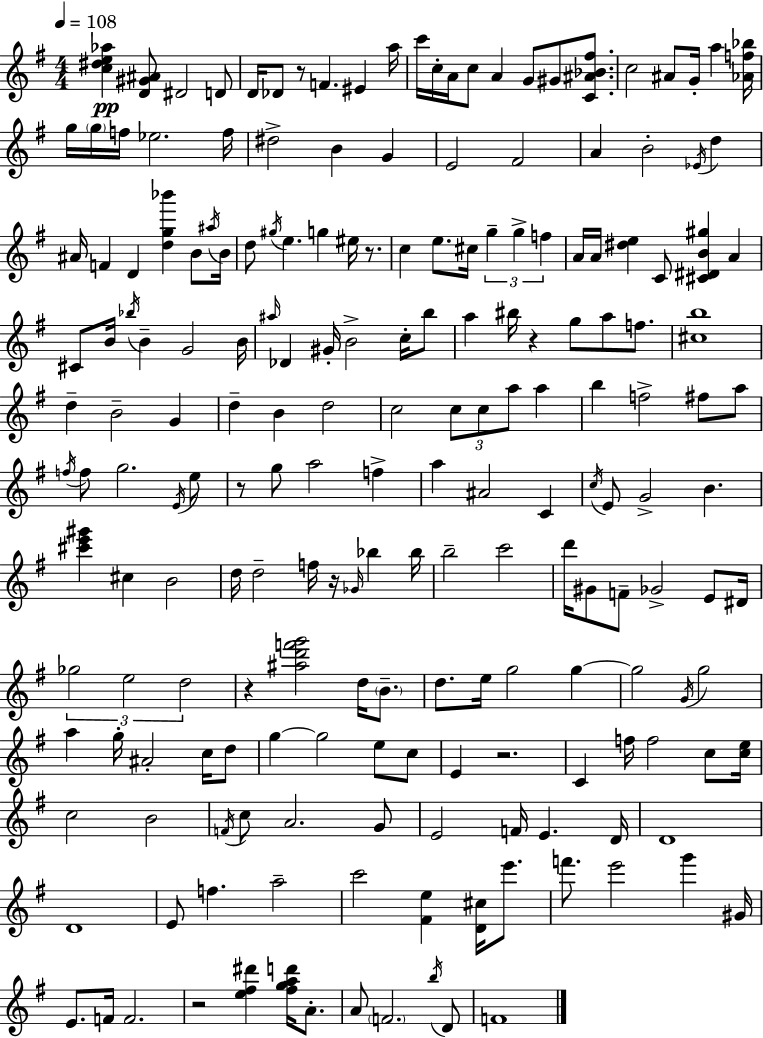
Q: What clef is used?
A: treble